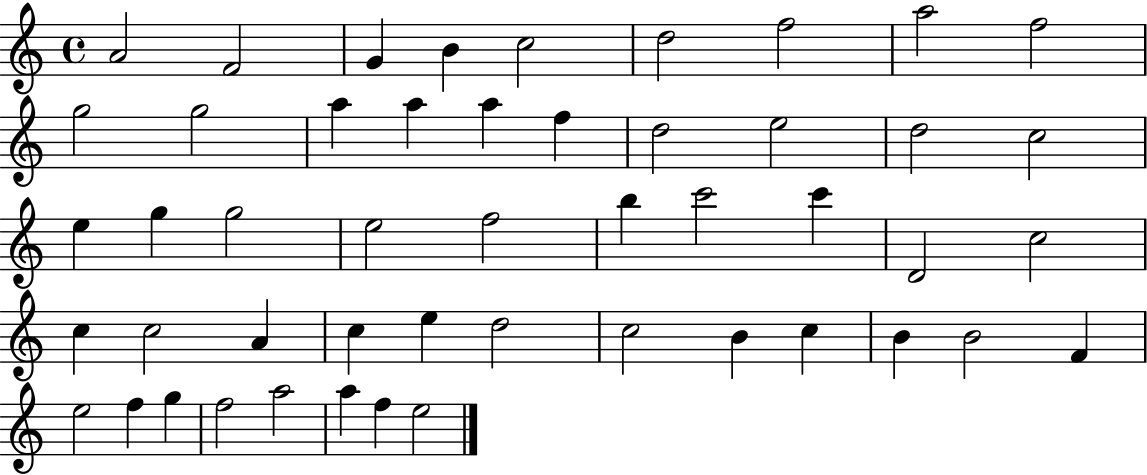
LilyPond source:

{
  \clef treble
  \time 4/4
  \defaultTimeSignature
  \key c \major
  a'2 f'2 | g'4 b'4 c''2 | d''2 f''2 | a''2 f''2 | \break g''2 g''2 | a''4 a''4 a''4 f''4 | d''2 e''2 | d''2 c''2 | \break e''4 g''4 g''2 | e''2 f''2 | b''4 c'''2 c'''4 | d'2 c''2 | \break c''4 c''2 a'4 | c''4 e''4 d''2 | c''2 b'4 c''4 | b'4 b'2 f'4 | \break e''2 f''4 g''4 | f''2 a''2 | a''4 f''4 e''2 | \bar "|."
}